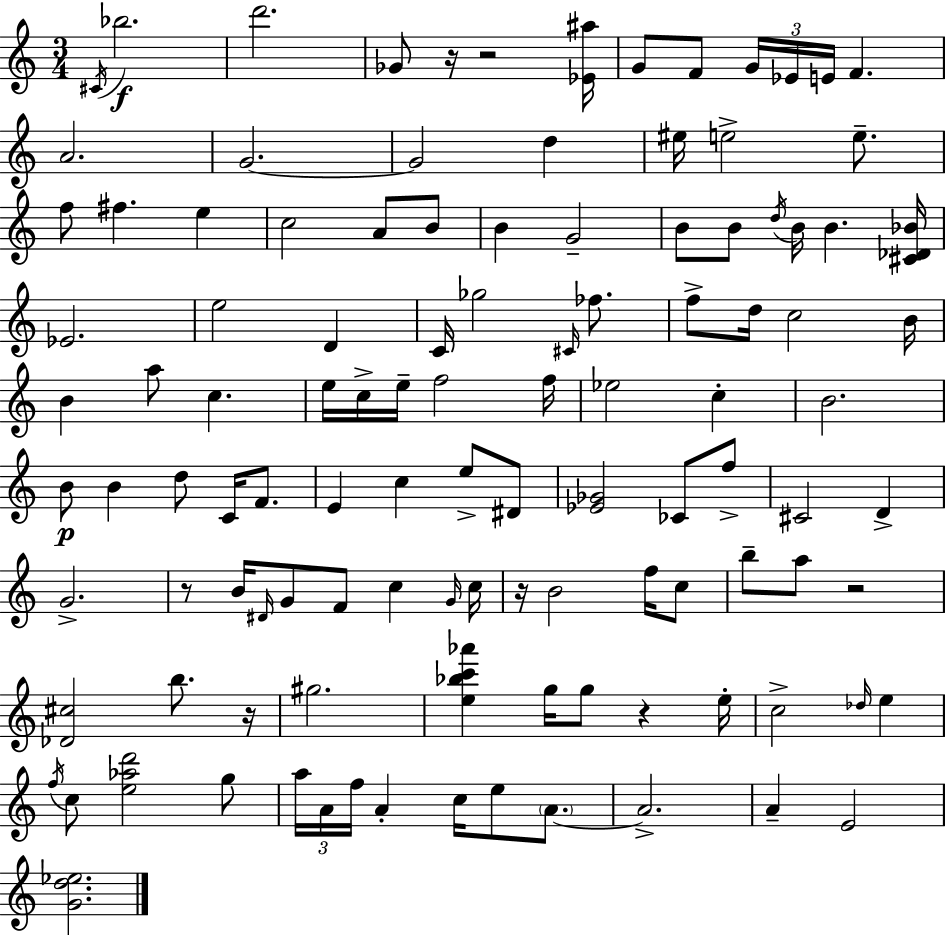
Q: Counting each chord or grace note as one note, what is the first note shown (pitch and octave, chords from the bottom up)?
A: C#4